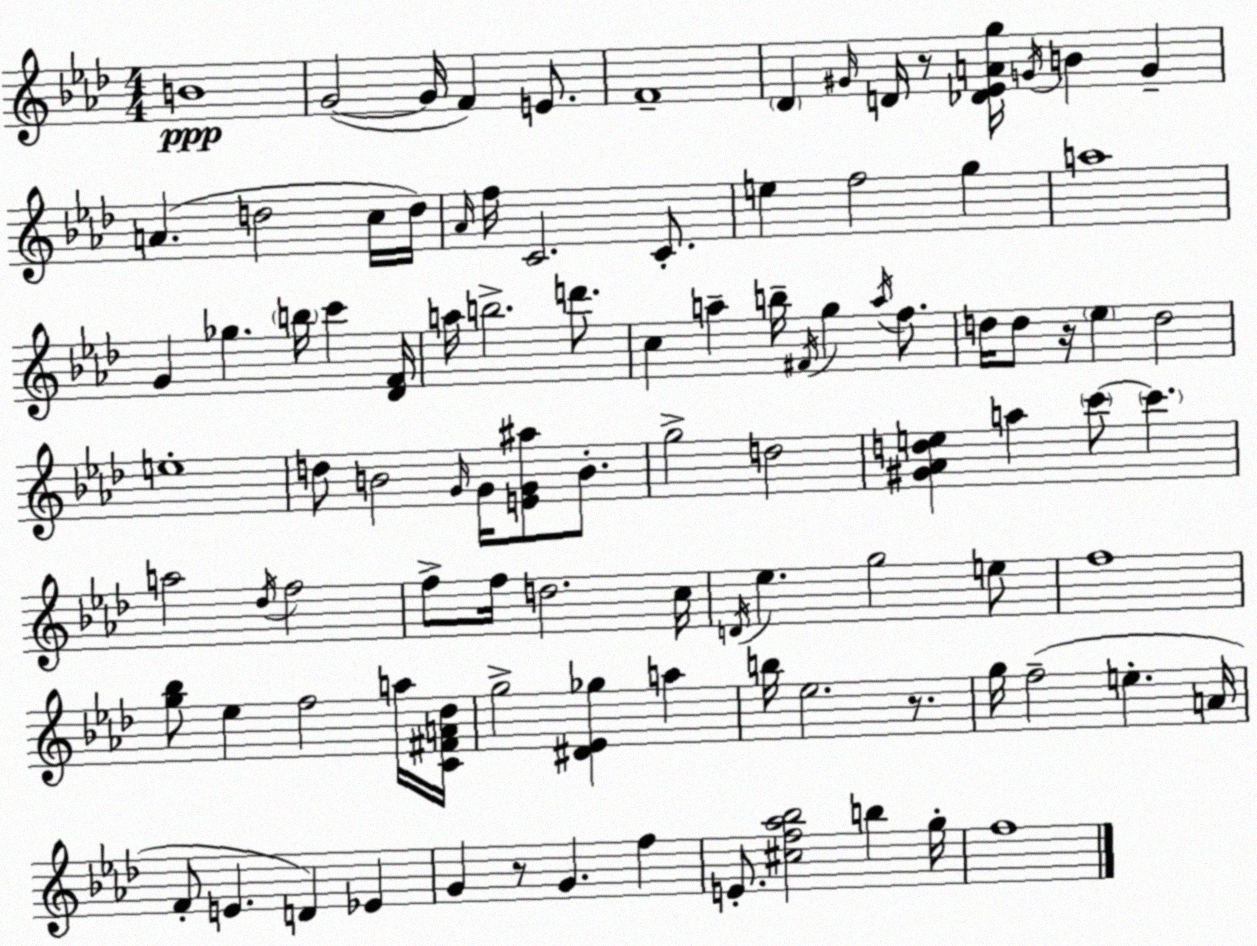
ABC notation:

X:1
T:
M:4/4
L:1/8
K:Ab
!ppp!=B8 | (G4- G/2 F2) =E3/2 | !tenuto!F8 | D2 {^G/2} =D/2 z [_DE=A=g]/2 {/=G/2} =B2 !tenuto!=G2 |
(=A3 =d4 c/2 =d/2) | {A/2} f/2 C6 .C3/2 | =e2 f4 g2 | =a8 |
G2 _g3 =b/2 c'2 [DF]/2 | =a/2 !accent!=b6 =d'3/2 | c2 !tenuto!=a2 !tenuto!=b/2 {/^F/2} g2 {/=a/2} =f3/2 | =d/2 =d z/2 e2 =d4 |
.=e8 | =d =B4 {G/2} G/2 [=EG^a] .=B3/2 | !accent!g4 =d4 | [^GA=d=e]2 =a2 c'- c'3 |
=a4 {/d/2} f4 | !accent!f f/2 =d6 c/2 | {/=D/2} e3 g4 =e | f8 |
[gb] e2 f4 =a/2 [C^F=Ad]/2 | !accent!g4 [^DE_g]2 =a2 | =b/2 e6 z3/2 | g/2 (!tenuto!f4 .=e3 =A/2 |
.F =E3 =D2) _E2 | G2 z G3 f2 | .=E3/2 [^cfab]4 =b2 .g/2 | f8 |]